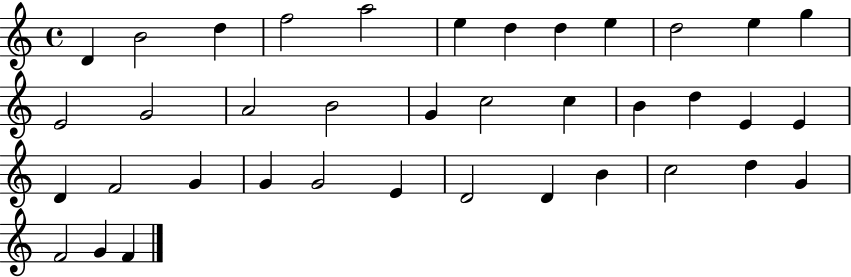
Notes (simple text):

D4/q B4/h D5/q F5/h A5/h E5/q D5/q D5/q E5/q D5/h E5/q G5/q E4/h G4/h A4/h B4/h G4/q C5/h C5/q B4/q D5/q E4/q E4/q D4/q F4/h G4/q G4/q G4/h E4/q D4/h D4/q B4/q C5/h D5/q G4/q F4/h G4/q F4/q